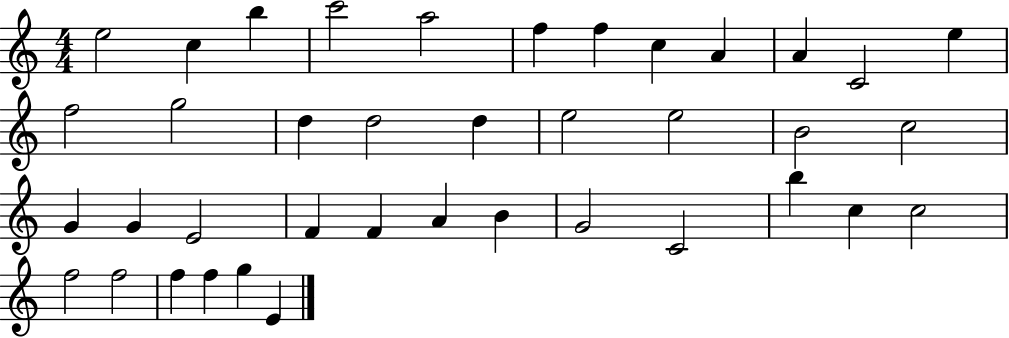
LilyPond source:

{
  \clef treble
  \numericTimeSignature
  \time 4/4
  \key c \major
  e''2 c''4 b''4 | c'''2 a''2 | f''4 f''4 c''4 a'4 | a'4 c'2 e''4 | \break f''2 g''2 | d''4 d''2 d''4 | e''2 e''2 | b'2 c''2 | \break g'4 g'4 e'2 | f'4 f'4 a'4 b'4 | g'2 c'2 | b''4 c''4 c''2 | \break f''2 f''2 | f''4 f''4 g''4 e'4 | \bar "|."
}